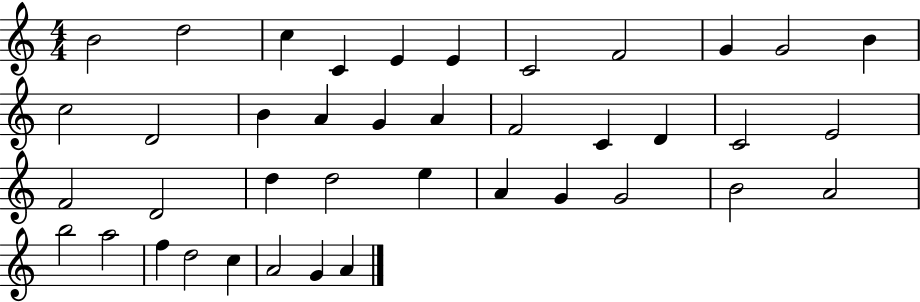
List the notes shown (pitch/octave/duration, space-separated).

B4/h D5/h C5/q C4/q E4/q E4/q C4/h F4/h G4/q G4/h B4/q C5/h D4/h B4/q A4/q G4/q A4/q F4/h C4/q D4/q C4/h E4/h F4/h D4/h D5/q D5/h E5/q A4/q G4/q G4/h B4/h A4/h B5/h A5/h F5/q D5/h C5/q A4/h G4/q A4/q